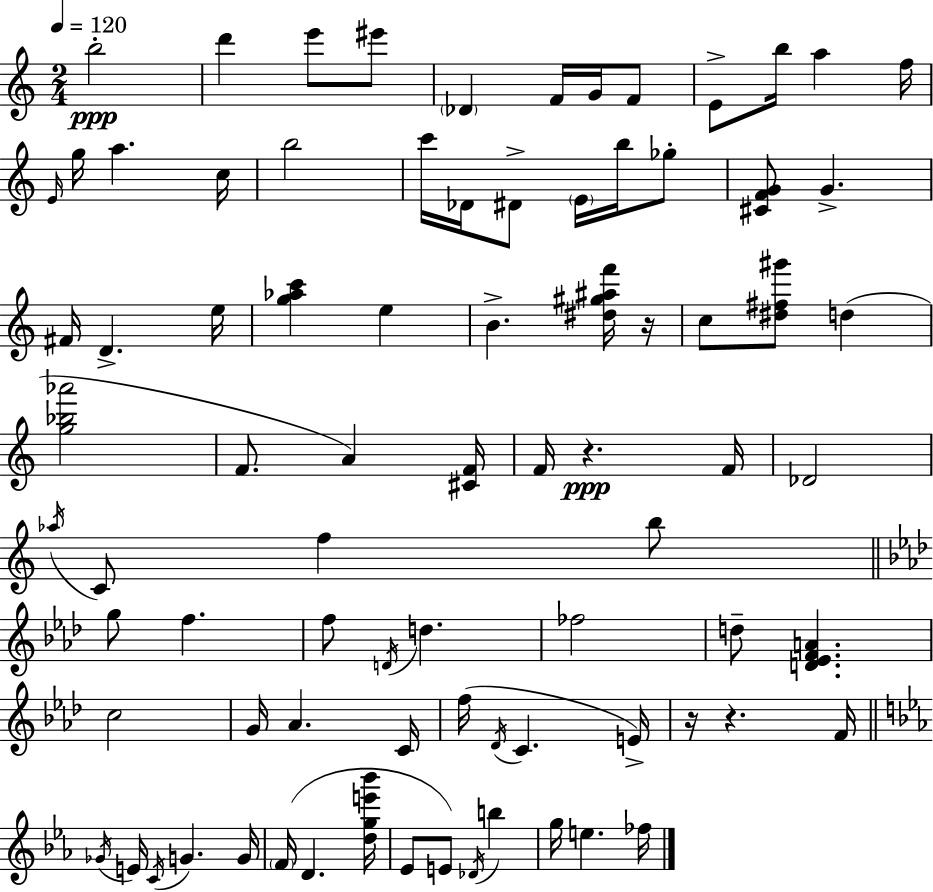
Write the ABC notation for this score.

X:1
T:
M:2/4
L:1/8
Q:1/4=120
K:C
!ppp!.b4 | d'2 e' ^e' | _D2 F/2 G/2 F | !accent!E b/2 a2 f/2 |
{E/2} g/2 a3 c/2 | b4 | c'/2 _D/2 !accent!^D E/2 b/2 ._g | [^CFG] !accent!G3 |
^F/2 !accent!D3 e/2 | [g_ac']2 e2 | !accent!B3 [^d^g^af']/2 z/2 | c [^d^f^g'] (=d2 |
[g_b_a']4 | F3/2 A2) [^CF]/2 | F/2 !ppp!z3 F/2 | _D4 |
{/_a/2} C f2 b ||
K:Fm
g f3 | f {/=D/2} =d3 | _f4 | !tenuto!=d [=DEF=A]3 |
c4 | G/2 A3 C/2 | (f/2 {/D/2} C3 !accent!=E/2) | z/2 z3 F/2 ||
K:Cm
{/_G/2} =E/2 {/C/2} =G3 =G/2 | (F/2 D3 [dg=e'b']/2 | E =E) {/_D/2} =b2 | g/2 =e3 _f/2 |]